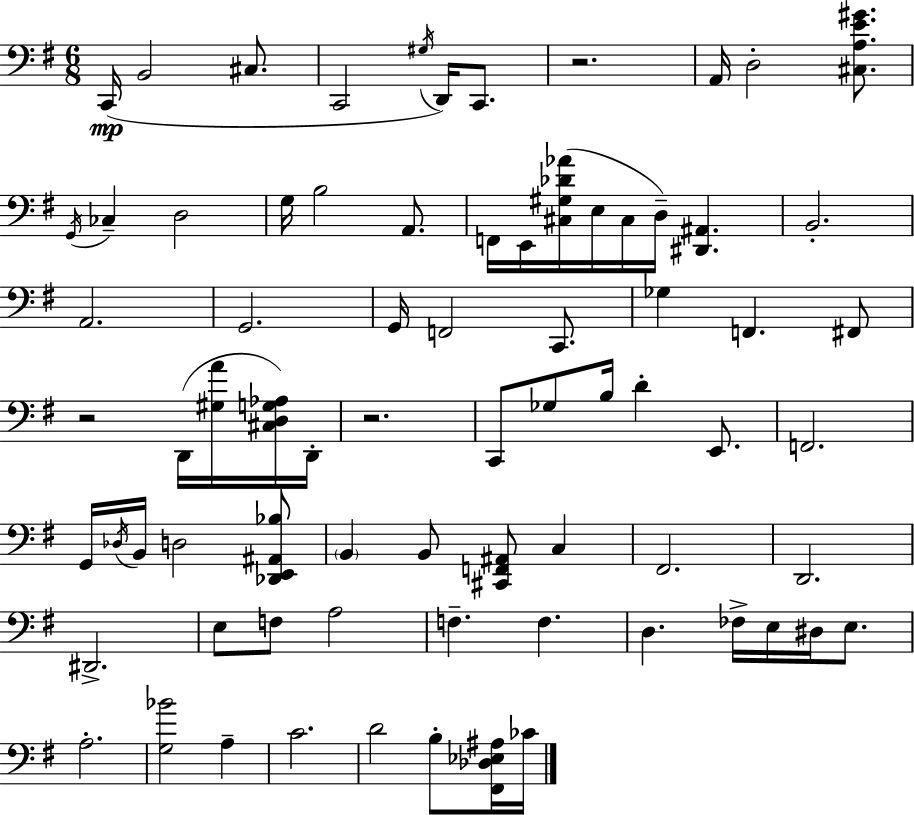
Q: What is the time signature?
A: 6/8